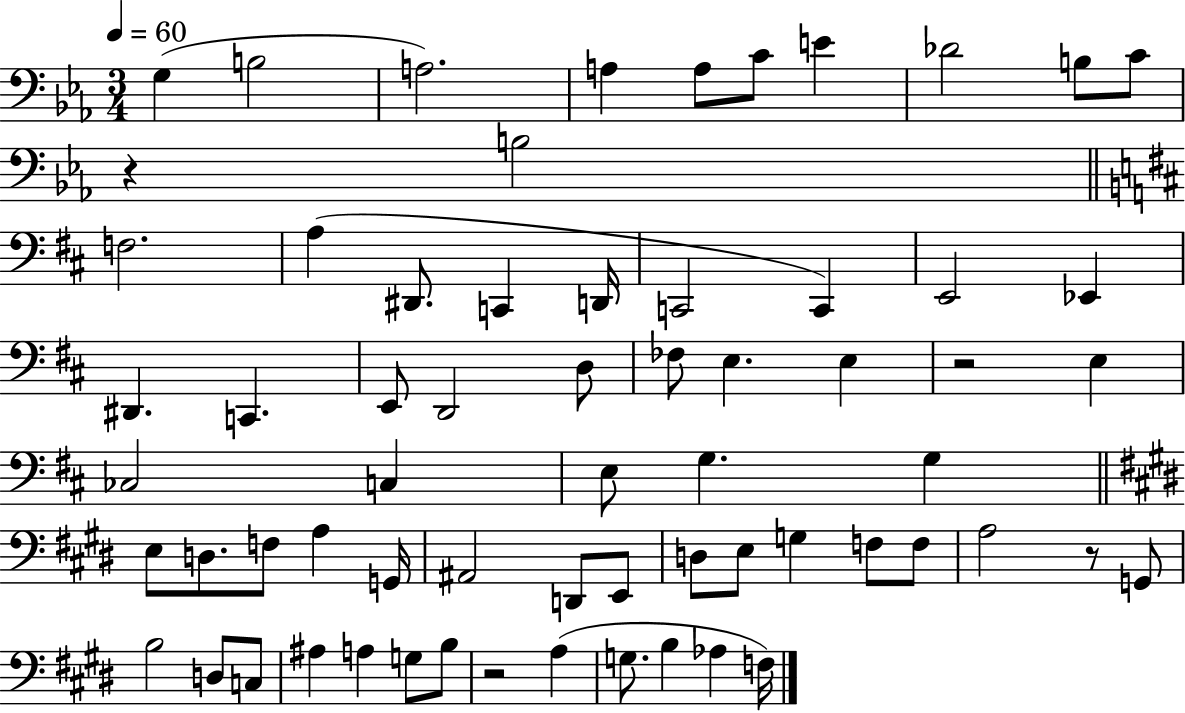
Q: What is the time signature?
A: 3/4